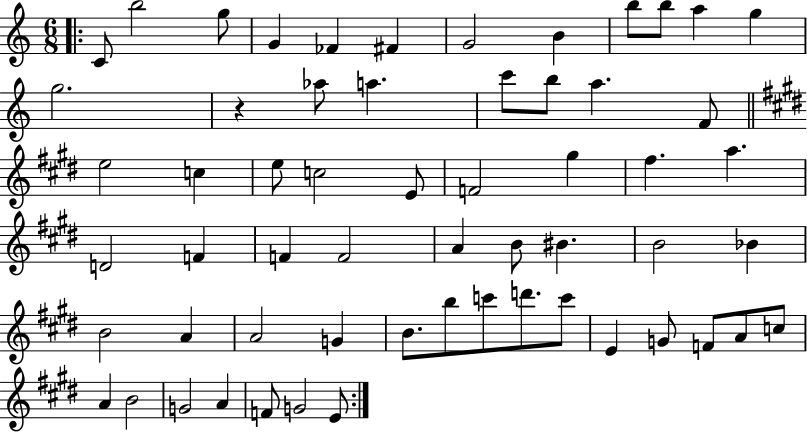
C4/e B5/h G5/e G4/q Fb4/q F#4/q G4/h B4/q B5/e B5/e A5/q G5/q G5/h. R/q Ab5/e A5/q. C6/e B5/e A5/q. F4/e E5/h C5/q E5/e C5/h E4/e F4/h G#5/q F#5/q. A5/q. D4/h F4/q F4/q F4/h A4/q B4/e B#4/q. B4/h Bb4/q B4/h A4/q A4/h G4/q B4/e. B5/e C6/e D6/e. C6/e E4/q G4/e F4/e A4/e C5/e A4/q B4/h G4/h A4/q F4/e G4/h E4/e